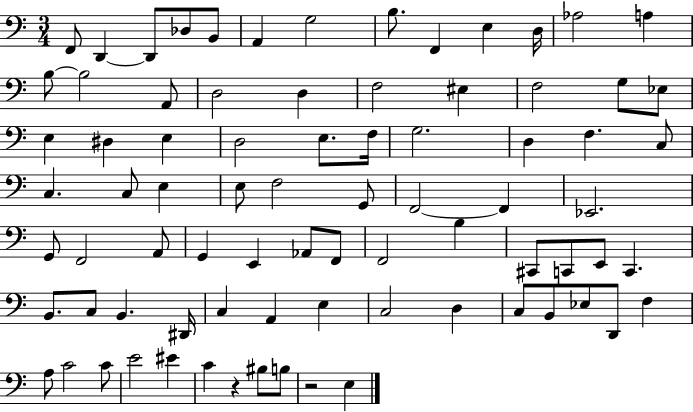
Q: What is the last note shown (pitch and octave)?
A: E3